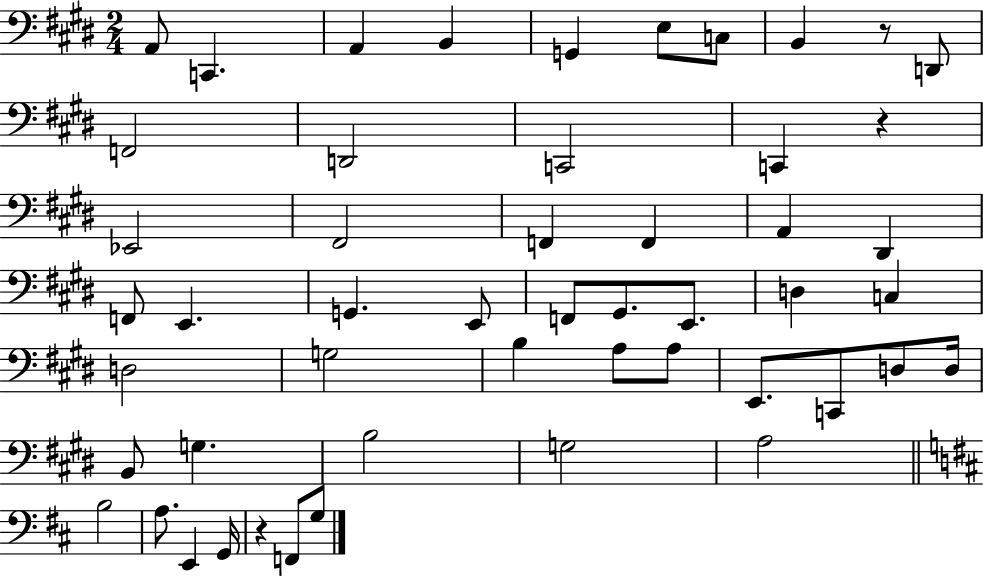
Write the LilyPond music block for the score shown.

{
  \clef bass
  \numericTimeSignature
  \time 2/4
  \key e \major
  a,8 c,4. | a,4 b,4 | g,4 e8 c8 | b,4 r8 d,8 | \break f,2 | d,2 | c,2 | c,4 r4 | \break ees,2 | fis,2 | f,4 f,4 | a,4 dis,4 | \break f,8 e,4. | g,4. e,8 | f,8 gis,8. e,8. | d4 c4 | \break d2 | g2 | b4 a8 a8 | e,8. c,8 d8 d16 | \break b,8 g4. | b2 | g2 | a2 | \break \bar "||" \break \key d \major b2 | a8. e,4 g,16 | r4 f,8 g8 | \bar "|."
}